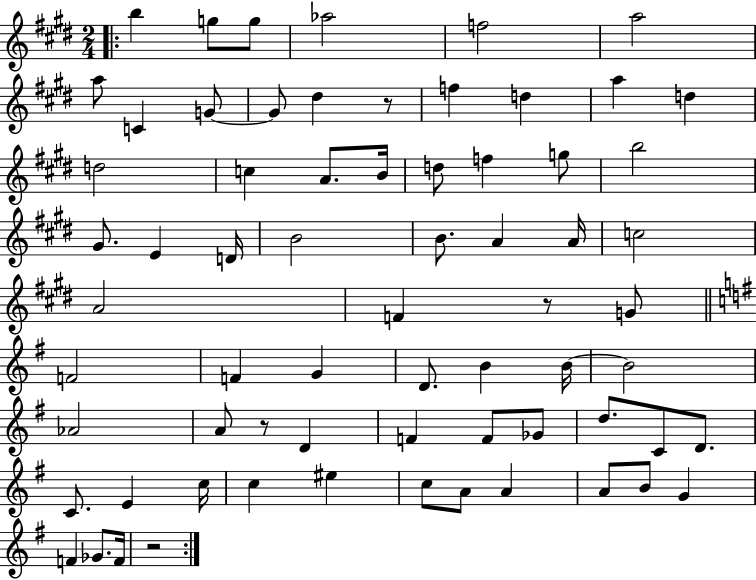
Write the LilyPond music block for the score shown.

{
  \clef treble
  \numericTimeSignature
  \time 2/4
  \key e \major
  \repeat volta 2 { \bar ".|:" b''4 g''8 g''8 | aes''2 | f''2 | a''2 | \break a''8 c'4 g'8~ | g'8 dis''4 r8 | f''4 d''4 | a''4 d''4 | \break d''2 | c''4 a'8. b'16 | d''8 f''4 g''8 | b''2 | \break gis'8. e'4 d'16 | b'2 | b'8. a'4 a'16 | c''2 | \break a'2 | f'4 r8 g'8 | \bar "||" \break \key e \minor f'2 | f'4 g'4 | d'8. b'4 b'16~ | b'2 | \break aes'2 | a'8 r8 d'4 | f'4 f'8 ges'8 | d''8. c'8 d'8. | \break c'8. e'4 c''16 | c''4 eis''4 | c''8 a'8 a'4 | a'8 b'8 g'4 | \break f'4 ges'8. f'16 | r2 | }
}